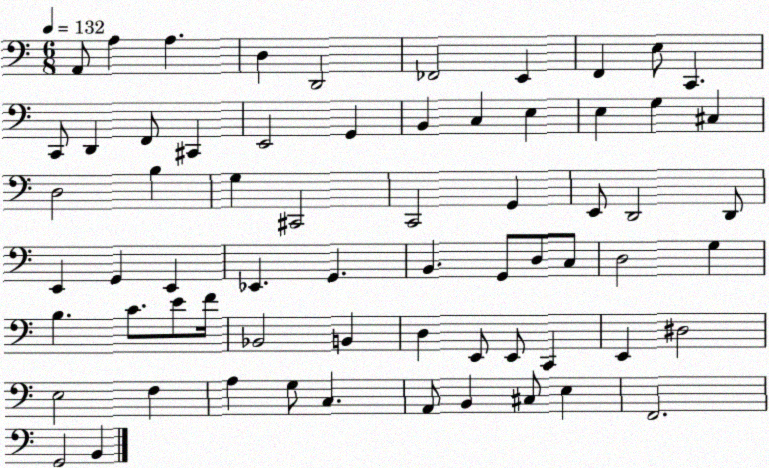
X:1
T:
M:6/8
L:1/8
Q:1/4=132
K:C clef=bass
A,, A,2 A,3 | D,2 D,,4 | _F,,4 E,,2 | F,,2 E, C,,3 |
C,, D,,2 F,, ^C,,2 | E,,4 G,,2 | B,,2 C,2 E,2 | E,2 G,2 ^C,2 |
D,4 B,2 | G,2 ^C,,4 | C,,4 G,,2 | E,, D,,4 D,, |
E,,2 G,,2 E,,2 | _E,,3 G,,3 | B,,3 G,, D, C, | D,4 G,2 |
B,3 C3/2 E F/2 | _B,,4 =B,,2 | D,2 E,, E,, C,,2 | E,,2 ^D,4 |
E,4 F,2 | A,2 G, C,3 | A,, B,,2 ^C, E,2 | F,,6 |
G,,4 B,,2 |]